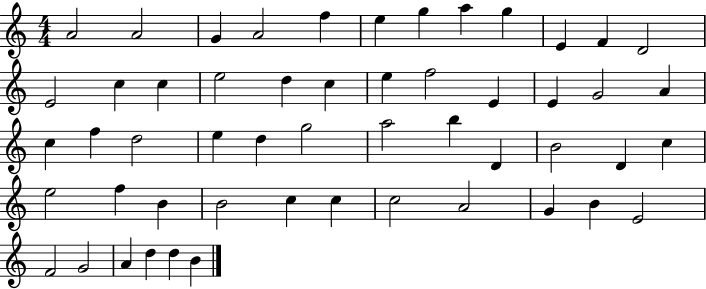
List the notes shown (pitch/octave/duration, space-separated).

A4/h A4/h G4/q A4/h F5/q E5/q G5/q A5/q G5/q E4/q F4/q D4/h E4/h C5/q C5/q E5/h D5/q C5/q E5/q F5/h E4/q E4/q G4/h A4/q C5/q F5/q D5/h E5/q D5/q G5/h A5/h B5/q D4/q B4/h D4/q C5/q E5/h F5/q B4/q B4/h C5/q C5/q C5/h A4/h G4/q B4/q E4/h F4/h G4/h A4/q D5/q D5/q B4/q